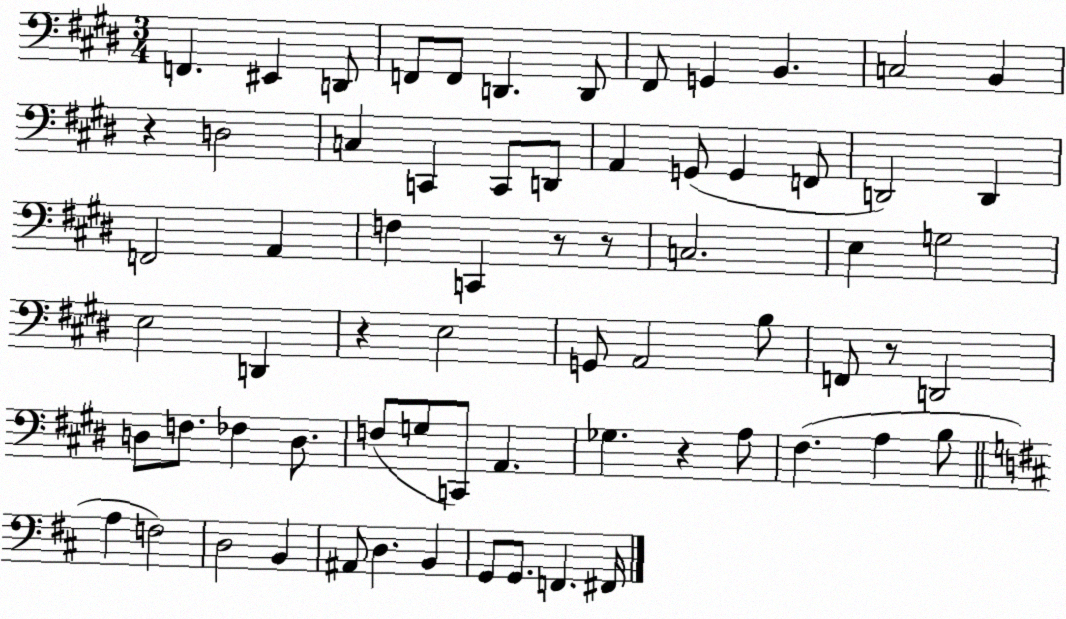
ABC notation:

X:1
T:
M:3/4
L:1/8
K:E clef=bass
=F,,3 ^E,,2 =D,, | =F,, =F,, =D,,3 =D,, | F,, =G,,2 B,,3 | =C,4 B,,2 |
z2 =D,4 | =C,2 =C,,2 =C,, =D,, | A,,2 (=G,, =G,,2 =F,, | =D,,4) =D,,2 |
=F,,4 A,,2 | =F,2 =C,,2 z z | =C,6 | E,2 =G,4 |
E,4 =D,,2 | z2 E,4 | =G,, A,,4 B, | =F,, z =D,,4 |
=D, =F,3/2 _F,2 =D,3/2 | (=F, =G, =C,,) A,,3 | _G,3 z2 A, | (F,3 A,2 B, ||
K:D clef=bass
A,2 =F,4) | D,4 B,,2 | ^A,, D,3 B,,2 | G,, G,,3/2 =F,,3 ^F,,/2 |]